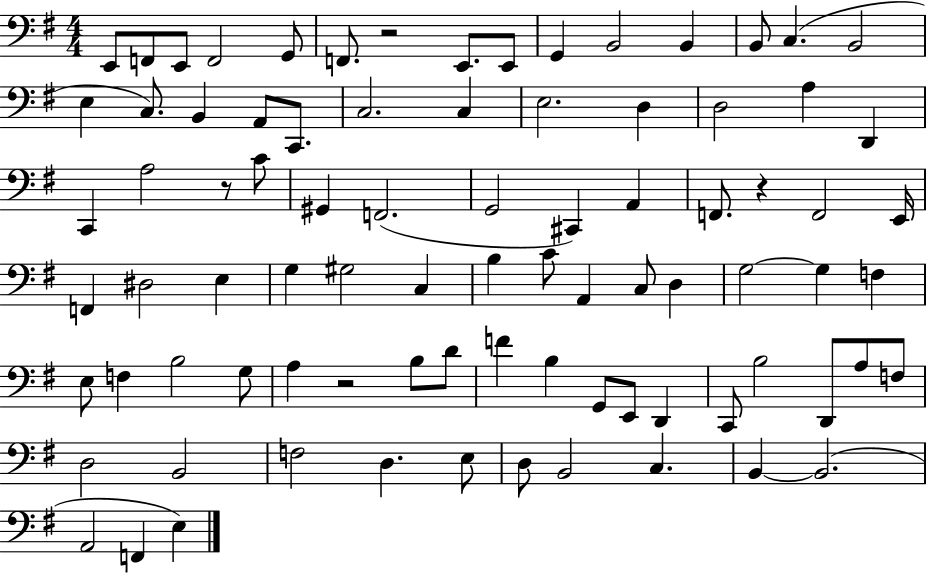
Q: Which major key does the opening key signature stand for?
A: G major